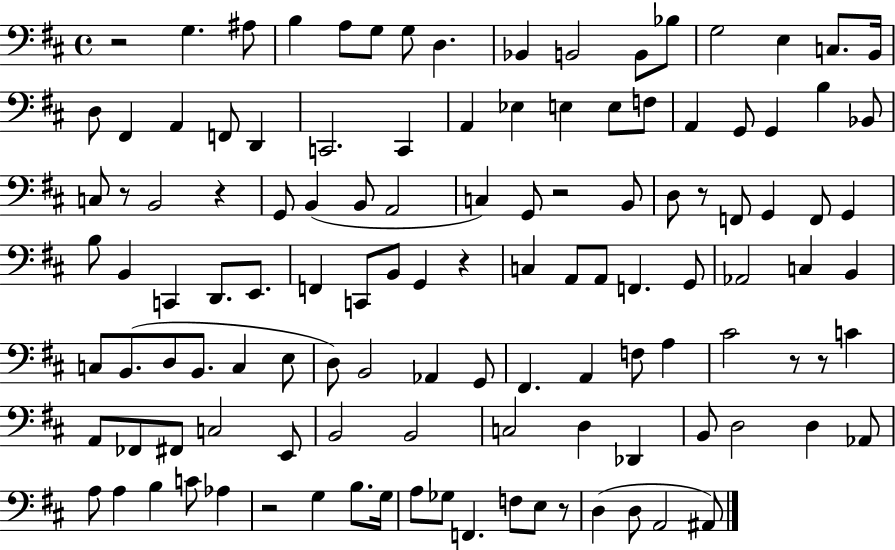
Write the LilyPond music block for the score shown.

{
  \clef bass
  \time 4/4
  \defaultTimeSignature
  \key d \major
  r2 g4. ais8 | b4 a8 g8 g8 d4. | bes,4 b,2 b,8 bes8 | g2 e4 c8. b,16 | \break d8 fis,4 a,4 f,8 d,4 | c,2. c,4 | a,4 ees4 e4 e8 f8 | a,4 g,8 g,4 b4 bes,8 | \break c8 r8 b,2 r4 | g,8 b,4( b,8 a,2 | c4) g,8 r2 b,8 | d8 r8 f,8 g,4 f,8 g,4 | \break b8 b,4 c,4 d,8. e,8. | f,4 c,8 b,8 g,4 r4 | c4 a,8 a,8 f,4. g,8 | aes,2 c4 b,4 | \break c8 b,8.( d8 b,8. c4 e8 | d8) b,2 aes,4 g,8 | fis,4. a,4 f8 a4 | cis'2 r8 r8 c'4 | \break a,8 fes,8 fis,8 c2 e,8 | b,2 b,2 | c2 d4 des,4 | b,8 d2 d4 aes,8 | \break a8 a4 b4 c'8 aes4 | r2 g4 b8. g16 | a8 ges8 f,4. f8 e8 r8 | d4( d8 a,2 ais,8) | \break \bar "|."
}